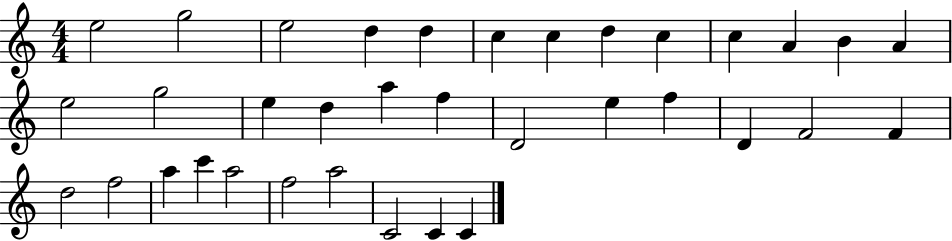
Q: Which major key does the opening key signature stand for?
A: C major